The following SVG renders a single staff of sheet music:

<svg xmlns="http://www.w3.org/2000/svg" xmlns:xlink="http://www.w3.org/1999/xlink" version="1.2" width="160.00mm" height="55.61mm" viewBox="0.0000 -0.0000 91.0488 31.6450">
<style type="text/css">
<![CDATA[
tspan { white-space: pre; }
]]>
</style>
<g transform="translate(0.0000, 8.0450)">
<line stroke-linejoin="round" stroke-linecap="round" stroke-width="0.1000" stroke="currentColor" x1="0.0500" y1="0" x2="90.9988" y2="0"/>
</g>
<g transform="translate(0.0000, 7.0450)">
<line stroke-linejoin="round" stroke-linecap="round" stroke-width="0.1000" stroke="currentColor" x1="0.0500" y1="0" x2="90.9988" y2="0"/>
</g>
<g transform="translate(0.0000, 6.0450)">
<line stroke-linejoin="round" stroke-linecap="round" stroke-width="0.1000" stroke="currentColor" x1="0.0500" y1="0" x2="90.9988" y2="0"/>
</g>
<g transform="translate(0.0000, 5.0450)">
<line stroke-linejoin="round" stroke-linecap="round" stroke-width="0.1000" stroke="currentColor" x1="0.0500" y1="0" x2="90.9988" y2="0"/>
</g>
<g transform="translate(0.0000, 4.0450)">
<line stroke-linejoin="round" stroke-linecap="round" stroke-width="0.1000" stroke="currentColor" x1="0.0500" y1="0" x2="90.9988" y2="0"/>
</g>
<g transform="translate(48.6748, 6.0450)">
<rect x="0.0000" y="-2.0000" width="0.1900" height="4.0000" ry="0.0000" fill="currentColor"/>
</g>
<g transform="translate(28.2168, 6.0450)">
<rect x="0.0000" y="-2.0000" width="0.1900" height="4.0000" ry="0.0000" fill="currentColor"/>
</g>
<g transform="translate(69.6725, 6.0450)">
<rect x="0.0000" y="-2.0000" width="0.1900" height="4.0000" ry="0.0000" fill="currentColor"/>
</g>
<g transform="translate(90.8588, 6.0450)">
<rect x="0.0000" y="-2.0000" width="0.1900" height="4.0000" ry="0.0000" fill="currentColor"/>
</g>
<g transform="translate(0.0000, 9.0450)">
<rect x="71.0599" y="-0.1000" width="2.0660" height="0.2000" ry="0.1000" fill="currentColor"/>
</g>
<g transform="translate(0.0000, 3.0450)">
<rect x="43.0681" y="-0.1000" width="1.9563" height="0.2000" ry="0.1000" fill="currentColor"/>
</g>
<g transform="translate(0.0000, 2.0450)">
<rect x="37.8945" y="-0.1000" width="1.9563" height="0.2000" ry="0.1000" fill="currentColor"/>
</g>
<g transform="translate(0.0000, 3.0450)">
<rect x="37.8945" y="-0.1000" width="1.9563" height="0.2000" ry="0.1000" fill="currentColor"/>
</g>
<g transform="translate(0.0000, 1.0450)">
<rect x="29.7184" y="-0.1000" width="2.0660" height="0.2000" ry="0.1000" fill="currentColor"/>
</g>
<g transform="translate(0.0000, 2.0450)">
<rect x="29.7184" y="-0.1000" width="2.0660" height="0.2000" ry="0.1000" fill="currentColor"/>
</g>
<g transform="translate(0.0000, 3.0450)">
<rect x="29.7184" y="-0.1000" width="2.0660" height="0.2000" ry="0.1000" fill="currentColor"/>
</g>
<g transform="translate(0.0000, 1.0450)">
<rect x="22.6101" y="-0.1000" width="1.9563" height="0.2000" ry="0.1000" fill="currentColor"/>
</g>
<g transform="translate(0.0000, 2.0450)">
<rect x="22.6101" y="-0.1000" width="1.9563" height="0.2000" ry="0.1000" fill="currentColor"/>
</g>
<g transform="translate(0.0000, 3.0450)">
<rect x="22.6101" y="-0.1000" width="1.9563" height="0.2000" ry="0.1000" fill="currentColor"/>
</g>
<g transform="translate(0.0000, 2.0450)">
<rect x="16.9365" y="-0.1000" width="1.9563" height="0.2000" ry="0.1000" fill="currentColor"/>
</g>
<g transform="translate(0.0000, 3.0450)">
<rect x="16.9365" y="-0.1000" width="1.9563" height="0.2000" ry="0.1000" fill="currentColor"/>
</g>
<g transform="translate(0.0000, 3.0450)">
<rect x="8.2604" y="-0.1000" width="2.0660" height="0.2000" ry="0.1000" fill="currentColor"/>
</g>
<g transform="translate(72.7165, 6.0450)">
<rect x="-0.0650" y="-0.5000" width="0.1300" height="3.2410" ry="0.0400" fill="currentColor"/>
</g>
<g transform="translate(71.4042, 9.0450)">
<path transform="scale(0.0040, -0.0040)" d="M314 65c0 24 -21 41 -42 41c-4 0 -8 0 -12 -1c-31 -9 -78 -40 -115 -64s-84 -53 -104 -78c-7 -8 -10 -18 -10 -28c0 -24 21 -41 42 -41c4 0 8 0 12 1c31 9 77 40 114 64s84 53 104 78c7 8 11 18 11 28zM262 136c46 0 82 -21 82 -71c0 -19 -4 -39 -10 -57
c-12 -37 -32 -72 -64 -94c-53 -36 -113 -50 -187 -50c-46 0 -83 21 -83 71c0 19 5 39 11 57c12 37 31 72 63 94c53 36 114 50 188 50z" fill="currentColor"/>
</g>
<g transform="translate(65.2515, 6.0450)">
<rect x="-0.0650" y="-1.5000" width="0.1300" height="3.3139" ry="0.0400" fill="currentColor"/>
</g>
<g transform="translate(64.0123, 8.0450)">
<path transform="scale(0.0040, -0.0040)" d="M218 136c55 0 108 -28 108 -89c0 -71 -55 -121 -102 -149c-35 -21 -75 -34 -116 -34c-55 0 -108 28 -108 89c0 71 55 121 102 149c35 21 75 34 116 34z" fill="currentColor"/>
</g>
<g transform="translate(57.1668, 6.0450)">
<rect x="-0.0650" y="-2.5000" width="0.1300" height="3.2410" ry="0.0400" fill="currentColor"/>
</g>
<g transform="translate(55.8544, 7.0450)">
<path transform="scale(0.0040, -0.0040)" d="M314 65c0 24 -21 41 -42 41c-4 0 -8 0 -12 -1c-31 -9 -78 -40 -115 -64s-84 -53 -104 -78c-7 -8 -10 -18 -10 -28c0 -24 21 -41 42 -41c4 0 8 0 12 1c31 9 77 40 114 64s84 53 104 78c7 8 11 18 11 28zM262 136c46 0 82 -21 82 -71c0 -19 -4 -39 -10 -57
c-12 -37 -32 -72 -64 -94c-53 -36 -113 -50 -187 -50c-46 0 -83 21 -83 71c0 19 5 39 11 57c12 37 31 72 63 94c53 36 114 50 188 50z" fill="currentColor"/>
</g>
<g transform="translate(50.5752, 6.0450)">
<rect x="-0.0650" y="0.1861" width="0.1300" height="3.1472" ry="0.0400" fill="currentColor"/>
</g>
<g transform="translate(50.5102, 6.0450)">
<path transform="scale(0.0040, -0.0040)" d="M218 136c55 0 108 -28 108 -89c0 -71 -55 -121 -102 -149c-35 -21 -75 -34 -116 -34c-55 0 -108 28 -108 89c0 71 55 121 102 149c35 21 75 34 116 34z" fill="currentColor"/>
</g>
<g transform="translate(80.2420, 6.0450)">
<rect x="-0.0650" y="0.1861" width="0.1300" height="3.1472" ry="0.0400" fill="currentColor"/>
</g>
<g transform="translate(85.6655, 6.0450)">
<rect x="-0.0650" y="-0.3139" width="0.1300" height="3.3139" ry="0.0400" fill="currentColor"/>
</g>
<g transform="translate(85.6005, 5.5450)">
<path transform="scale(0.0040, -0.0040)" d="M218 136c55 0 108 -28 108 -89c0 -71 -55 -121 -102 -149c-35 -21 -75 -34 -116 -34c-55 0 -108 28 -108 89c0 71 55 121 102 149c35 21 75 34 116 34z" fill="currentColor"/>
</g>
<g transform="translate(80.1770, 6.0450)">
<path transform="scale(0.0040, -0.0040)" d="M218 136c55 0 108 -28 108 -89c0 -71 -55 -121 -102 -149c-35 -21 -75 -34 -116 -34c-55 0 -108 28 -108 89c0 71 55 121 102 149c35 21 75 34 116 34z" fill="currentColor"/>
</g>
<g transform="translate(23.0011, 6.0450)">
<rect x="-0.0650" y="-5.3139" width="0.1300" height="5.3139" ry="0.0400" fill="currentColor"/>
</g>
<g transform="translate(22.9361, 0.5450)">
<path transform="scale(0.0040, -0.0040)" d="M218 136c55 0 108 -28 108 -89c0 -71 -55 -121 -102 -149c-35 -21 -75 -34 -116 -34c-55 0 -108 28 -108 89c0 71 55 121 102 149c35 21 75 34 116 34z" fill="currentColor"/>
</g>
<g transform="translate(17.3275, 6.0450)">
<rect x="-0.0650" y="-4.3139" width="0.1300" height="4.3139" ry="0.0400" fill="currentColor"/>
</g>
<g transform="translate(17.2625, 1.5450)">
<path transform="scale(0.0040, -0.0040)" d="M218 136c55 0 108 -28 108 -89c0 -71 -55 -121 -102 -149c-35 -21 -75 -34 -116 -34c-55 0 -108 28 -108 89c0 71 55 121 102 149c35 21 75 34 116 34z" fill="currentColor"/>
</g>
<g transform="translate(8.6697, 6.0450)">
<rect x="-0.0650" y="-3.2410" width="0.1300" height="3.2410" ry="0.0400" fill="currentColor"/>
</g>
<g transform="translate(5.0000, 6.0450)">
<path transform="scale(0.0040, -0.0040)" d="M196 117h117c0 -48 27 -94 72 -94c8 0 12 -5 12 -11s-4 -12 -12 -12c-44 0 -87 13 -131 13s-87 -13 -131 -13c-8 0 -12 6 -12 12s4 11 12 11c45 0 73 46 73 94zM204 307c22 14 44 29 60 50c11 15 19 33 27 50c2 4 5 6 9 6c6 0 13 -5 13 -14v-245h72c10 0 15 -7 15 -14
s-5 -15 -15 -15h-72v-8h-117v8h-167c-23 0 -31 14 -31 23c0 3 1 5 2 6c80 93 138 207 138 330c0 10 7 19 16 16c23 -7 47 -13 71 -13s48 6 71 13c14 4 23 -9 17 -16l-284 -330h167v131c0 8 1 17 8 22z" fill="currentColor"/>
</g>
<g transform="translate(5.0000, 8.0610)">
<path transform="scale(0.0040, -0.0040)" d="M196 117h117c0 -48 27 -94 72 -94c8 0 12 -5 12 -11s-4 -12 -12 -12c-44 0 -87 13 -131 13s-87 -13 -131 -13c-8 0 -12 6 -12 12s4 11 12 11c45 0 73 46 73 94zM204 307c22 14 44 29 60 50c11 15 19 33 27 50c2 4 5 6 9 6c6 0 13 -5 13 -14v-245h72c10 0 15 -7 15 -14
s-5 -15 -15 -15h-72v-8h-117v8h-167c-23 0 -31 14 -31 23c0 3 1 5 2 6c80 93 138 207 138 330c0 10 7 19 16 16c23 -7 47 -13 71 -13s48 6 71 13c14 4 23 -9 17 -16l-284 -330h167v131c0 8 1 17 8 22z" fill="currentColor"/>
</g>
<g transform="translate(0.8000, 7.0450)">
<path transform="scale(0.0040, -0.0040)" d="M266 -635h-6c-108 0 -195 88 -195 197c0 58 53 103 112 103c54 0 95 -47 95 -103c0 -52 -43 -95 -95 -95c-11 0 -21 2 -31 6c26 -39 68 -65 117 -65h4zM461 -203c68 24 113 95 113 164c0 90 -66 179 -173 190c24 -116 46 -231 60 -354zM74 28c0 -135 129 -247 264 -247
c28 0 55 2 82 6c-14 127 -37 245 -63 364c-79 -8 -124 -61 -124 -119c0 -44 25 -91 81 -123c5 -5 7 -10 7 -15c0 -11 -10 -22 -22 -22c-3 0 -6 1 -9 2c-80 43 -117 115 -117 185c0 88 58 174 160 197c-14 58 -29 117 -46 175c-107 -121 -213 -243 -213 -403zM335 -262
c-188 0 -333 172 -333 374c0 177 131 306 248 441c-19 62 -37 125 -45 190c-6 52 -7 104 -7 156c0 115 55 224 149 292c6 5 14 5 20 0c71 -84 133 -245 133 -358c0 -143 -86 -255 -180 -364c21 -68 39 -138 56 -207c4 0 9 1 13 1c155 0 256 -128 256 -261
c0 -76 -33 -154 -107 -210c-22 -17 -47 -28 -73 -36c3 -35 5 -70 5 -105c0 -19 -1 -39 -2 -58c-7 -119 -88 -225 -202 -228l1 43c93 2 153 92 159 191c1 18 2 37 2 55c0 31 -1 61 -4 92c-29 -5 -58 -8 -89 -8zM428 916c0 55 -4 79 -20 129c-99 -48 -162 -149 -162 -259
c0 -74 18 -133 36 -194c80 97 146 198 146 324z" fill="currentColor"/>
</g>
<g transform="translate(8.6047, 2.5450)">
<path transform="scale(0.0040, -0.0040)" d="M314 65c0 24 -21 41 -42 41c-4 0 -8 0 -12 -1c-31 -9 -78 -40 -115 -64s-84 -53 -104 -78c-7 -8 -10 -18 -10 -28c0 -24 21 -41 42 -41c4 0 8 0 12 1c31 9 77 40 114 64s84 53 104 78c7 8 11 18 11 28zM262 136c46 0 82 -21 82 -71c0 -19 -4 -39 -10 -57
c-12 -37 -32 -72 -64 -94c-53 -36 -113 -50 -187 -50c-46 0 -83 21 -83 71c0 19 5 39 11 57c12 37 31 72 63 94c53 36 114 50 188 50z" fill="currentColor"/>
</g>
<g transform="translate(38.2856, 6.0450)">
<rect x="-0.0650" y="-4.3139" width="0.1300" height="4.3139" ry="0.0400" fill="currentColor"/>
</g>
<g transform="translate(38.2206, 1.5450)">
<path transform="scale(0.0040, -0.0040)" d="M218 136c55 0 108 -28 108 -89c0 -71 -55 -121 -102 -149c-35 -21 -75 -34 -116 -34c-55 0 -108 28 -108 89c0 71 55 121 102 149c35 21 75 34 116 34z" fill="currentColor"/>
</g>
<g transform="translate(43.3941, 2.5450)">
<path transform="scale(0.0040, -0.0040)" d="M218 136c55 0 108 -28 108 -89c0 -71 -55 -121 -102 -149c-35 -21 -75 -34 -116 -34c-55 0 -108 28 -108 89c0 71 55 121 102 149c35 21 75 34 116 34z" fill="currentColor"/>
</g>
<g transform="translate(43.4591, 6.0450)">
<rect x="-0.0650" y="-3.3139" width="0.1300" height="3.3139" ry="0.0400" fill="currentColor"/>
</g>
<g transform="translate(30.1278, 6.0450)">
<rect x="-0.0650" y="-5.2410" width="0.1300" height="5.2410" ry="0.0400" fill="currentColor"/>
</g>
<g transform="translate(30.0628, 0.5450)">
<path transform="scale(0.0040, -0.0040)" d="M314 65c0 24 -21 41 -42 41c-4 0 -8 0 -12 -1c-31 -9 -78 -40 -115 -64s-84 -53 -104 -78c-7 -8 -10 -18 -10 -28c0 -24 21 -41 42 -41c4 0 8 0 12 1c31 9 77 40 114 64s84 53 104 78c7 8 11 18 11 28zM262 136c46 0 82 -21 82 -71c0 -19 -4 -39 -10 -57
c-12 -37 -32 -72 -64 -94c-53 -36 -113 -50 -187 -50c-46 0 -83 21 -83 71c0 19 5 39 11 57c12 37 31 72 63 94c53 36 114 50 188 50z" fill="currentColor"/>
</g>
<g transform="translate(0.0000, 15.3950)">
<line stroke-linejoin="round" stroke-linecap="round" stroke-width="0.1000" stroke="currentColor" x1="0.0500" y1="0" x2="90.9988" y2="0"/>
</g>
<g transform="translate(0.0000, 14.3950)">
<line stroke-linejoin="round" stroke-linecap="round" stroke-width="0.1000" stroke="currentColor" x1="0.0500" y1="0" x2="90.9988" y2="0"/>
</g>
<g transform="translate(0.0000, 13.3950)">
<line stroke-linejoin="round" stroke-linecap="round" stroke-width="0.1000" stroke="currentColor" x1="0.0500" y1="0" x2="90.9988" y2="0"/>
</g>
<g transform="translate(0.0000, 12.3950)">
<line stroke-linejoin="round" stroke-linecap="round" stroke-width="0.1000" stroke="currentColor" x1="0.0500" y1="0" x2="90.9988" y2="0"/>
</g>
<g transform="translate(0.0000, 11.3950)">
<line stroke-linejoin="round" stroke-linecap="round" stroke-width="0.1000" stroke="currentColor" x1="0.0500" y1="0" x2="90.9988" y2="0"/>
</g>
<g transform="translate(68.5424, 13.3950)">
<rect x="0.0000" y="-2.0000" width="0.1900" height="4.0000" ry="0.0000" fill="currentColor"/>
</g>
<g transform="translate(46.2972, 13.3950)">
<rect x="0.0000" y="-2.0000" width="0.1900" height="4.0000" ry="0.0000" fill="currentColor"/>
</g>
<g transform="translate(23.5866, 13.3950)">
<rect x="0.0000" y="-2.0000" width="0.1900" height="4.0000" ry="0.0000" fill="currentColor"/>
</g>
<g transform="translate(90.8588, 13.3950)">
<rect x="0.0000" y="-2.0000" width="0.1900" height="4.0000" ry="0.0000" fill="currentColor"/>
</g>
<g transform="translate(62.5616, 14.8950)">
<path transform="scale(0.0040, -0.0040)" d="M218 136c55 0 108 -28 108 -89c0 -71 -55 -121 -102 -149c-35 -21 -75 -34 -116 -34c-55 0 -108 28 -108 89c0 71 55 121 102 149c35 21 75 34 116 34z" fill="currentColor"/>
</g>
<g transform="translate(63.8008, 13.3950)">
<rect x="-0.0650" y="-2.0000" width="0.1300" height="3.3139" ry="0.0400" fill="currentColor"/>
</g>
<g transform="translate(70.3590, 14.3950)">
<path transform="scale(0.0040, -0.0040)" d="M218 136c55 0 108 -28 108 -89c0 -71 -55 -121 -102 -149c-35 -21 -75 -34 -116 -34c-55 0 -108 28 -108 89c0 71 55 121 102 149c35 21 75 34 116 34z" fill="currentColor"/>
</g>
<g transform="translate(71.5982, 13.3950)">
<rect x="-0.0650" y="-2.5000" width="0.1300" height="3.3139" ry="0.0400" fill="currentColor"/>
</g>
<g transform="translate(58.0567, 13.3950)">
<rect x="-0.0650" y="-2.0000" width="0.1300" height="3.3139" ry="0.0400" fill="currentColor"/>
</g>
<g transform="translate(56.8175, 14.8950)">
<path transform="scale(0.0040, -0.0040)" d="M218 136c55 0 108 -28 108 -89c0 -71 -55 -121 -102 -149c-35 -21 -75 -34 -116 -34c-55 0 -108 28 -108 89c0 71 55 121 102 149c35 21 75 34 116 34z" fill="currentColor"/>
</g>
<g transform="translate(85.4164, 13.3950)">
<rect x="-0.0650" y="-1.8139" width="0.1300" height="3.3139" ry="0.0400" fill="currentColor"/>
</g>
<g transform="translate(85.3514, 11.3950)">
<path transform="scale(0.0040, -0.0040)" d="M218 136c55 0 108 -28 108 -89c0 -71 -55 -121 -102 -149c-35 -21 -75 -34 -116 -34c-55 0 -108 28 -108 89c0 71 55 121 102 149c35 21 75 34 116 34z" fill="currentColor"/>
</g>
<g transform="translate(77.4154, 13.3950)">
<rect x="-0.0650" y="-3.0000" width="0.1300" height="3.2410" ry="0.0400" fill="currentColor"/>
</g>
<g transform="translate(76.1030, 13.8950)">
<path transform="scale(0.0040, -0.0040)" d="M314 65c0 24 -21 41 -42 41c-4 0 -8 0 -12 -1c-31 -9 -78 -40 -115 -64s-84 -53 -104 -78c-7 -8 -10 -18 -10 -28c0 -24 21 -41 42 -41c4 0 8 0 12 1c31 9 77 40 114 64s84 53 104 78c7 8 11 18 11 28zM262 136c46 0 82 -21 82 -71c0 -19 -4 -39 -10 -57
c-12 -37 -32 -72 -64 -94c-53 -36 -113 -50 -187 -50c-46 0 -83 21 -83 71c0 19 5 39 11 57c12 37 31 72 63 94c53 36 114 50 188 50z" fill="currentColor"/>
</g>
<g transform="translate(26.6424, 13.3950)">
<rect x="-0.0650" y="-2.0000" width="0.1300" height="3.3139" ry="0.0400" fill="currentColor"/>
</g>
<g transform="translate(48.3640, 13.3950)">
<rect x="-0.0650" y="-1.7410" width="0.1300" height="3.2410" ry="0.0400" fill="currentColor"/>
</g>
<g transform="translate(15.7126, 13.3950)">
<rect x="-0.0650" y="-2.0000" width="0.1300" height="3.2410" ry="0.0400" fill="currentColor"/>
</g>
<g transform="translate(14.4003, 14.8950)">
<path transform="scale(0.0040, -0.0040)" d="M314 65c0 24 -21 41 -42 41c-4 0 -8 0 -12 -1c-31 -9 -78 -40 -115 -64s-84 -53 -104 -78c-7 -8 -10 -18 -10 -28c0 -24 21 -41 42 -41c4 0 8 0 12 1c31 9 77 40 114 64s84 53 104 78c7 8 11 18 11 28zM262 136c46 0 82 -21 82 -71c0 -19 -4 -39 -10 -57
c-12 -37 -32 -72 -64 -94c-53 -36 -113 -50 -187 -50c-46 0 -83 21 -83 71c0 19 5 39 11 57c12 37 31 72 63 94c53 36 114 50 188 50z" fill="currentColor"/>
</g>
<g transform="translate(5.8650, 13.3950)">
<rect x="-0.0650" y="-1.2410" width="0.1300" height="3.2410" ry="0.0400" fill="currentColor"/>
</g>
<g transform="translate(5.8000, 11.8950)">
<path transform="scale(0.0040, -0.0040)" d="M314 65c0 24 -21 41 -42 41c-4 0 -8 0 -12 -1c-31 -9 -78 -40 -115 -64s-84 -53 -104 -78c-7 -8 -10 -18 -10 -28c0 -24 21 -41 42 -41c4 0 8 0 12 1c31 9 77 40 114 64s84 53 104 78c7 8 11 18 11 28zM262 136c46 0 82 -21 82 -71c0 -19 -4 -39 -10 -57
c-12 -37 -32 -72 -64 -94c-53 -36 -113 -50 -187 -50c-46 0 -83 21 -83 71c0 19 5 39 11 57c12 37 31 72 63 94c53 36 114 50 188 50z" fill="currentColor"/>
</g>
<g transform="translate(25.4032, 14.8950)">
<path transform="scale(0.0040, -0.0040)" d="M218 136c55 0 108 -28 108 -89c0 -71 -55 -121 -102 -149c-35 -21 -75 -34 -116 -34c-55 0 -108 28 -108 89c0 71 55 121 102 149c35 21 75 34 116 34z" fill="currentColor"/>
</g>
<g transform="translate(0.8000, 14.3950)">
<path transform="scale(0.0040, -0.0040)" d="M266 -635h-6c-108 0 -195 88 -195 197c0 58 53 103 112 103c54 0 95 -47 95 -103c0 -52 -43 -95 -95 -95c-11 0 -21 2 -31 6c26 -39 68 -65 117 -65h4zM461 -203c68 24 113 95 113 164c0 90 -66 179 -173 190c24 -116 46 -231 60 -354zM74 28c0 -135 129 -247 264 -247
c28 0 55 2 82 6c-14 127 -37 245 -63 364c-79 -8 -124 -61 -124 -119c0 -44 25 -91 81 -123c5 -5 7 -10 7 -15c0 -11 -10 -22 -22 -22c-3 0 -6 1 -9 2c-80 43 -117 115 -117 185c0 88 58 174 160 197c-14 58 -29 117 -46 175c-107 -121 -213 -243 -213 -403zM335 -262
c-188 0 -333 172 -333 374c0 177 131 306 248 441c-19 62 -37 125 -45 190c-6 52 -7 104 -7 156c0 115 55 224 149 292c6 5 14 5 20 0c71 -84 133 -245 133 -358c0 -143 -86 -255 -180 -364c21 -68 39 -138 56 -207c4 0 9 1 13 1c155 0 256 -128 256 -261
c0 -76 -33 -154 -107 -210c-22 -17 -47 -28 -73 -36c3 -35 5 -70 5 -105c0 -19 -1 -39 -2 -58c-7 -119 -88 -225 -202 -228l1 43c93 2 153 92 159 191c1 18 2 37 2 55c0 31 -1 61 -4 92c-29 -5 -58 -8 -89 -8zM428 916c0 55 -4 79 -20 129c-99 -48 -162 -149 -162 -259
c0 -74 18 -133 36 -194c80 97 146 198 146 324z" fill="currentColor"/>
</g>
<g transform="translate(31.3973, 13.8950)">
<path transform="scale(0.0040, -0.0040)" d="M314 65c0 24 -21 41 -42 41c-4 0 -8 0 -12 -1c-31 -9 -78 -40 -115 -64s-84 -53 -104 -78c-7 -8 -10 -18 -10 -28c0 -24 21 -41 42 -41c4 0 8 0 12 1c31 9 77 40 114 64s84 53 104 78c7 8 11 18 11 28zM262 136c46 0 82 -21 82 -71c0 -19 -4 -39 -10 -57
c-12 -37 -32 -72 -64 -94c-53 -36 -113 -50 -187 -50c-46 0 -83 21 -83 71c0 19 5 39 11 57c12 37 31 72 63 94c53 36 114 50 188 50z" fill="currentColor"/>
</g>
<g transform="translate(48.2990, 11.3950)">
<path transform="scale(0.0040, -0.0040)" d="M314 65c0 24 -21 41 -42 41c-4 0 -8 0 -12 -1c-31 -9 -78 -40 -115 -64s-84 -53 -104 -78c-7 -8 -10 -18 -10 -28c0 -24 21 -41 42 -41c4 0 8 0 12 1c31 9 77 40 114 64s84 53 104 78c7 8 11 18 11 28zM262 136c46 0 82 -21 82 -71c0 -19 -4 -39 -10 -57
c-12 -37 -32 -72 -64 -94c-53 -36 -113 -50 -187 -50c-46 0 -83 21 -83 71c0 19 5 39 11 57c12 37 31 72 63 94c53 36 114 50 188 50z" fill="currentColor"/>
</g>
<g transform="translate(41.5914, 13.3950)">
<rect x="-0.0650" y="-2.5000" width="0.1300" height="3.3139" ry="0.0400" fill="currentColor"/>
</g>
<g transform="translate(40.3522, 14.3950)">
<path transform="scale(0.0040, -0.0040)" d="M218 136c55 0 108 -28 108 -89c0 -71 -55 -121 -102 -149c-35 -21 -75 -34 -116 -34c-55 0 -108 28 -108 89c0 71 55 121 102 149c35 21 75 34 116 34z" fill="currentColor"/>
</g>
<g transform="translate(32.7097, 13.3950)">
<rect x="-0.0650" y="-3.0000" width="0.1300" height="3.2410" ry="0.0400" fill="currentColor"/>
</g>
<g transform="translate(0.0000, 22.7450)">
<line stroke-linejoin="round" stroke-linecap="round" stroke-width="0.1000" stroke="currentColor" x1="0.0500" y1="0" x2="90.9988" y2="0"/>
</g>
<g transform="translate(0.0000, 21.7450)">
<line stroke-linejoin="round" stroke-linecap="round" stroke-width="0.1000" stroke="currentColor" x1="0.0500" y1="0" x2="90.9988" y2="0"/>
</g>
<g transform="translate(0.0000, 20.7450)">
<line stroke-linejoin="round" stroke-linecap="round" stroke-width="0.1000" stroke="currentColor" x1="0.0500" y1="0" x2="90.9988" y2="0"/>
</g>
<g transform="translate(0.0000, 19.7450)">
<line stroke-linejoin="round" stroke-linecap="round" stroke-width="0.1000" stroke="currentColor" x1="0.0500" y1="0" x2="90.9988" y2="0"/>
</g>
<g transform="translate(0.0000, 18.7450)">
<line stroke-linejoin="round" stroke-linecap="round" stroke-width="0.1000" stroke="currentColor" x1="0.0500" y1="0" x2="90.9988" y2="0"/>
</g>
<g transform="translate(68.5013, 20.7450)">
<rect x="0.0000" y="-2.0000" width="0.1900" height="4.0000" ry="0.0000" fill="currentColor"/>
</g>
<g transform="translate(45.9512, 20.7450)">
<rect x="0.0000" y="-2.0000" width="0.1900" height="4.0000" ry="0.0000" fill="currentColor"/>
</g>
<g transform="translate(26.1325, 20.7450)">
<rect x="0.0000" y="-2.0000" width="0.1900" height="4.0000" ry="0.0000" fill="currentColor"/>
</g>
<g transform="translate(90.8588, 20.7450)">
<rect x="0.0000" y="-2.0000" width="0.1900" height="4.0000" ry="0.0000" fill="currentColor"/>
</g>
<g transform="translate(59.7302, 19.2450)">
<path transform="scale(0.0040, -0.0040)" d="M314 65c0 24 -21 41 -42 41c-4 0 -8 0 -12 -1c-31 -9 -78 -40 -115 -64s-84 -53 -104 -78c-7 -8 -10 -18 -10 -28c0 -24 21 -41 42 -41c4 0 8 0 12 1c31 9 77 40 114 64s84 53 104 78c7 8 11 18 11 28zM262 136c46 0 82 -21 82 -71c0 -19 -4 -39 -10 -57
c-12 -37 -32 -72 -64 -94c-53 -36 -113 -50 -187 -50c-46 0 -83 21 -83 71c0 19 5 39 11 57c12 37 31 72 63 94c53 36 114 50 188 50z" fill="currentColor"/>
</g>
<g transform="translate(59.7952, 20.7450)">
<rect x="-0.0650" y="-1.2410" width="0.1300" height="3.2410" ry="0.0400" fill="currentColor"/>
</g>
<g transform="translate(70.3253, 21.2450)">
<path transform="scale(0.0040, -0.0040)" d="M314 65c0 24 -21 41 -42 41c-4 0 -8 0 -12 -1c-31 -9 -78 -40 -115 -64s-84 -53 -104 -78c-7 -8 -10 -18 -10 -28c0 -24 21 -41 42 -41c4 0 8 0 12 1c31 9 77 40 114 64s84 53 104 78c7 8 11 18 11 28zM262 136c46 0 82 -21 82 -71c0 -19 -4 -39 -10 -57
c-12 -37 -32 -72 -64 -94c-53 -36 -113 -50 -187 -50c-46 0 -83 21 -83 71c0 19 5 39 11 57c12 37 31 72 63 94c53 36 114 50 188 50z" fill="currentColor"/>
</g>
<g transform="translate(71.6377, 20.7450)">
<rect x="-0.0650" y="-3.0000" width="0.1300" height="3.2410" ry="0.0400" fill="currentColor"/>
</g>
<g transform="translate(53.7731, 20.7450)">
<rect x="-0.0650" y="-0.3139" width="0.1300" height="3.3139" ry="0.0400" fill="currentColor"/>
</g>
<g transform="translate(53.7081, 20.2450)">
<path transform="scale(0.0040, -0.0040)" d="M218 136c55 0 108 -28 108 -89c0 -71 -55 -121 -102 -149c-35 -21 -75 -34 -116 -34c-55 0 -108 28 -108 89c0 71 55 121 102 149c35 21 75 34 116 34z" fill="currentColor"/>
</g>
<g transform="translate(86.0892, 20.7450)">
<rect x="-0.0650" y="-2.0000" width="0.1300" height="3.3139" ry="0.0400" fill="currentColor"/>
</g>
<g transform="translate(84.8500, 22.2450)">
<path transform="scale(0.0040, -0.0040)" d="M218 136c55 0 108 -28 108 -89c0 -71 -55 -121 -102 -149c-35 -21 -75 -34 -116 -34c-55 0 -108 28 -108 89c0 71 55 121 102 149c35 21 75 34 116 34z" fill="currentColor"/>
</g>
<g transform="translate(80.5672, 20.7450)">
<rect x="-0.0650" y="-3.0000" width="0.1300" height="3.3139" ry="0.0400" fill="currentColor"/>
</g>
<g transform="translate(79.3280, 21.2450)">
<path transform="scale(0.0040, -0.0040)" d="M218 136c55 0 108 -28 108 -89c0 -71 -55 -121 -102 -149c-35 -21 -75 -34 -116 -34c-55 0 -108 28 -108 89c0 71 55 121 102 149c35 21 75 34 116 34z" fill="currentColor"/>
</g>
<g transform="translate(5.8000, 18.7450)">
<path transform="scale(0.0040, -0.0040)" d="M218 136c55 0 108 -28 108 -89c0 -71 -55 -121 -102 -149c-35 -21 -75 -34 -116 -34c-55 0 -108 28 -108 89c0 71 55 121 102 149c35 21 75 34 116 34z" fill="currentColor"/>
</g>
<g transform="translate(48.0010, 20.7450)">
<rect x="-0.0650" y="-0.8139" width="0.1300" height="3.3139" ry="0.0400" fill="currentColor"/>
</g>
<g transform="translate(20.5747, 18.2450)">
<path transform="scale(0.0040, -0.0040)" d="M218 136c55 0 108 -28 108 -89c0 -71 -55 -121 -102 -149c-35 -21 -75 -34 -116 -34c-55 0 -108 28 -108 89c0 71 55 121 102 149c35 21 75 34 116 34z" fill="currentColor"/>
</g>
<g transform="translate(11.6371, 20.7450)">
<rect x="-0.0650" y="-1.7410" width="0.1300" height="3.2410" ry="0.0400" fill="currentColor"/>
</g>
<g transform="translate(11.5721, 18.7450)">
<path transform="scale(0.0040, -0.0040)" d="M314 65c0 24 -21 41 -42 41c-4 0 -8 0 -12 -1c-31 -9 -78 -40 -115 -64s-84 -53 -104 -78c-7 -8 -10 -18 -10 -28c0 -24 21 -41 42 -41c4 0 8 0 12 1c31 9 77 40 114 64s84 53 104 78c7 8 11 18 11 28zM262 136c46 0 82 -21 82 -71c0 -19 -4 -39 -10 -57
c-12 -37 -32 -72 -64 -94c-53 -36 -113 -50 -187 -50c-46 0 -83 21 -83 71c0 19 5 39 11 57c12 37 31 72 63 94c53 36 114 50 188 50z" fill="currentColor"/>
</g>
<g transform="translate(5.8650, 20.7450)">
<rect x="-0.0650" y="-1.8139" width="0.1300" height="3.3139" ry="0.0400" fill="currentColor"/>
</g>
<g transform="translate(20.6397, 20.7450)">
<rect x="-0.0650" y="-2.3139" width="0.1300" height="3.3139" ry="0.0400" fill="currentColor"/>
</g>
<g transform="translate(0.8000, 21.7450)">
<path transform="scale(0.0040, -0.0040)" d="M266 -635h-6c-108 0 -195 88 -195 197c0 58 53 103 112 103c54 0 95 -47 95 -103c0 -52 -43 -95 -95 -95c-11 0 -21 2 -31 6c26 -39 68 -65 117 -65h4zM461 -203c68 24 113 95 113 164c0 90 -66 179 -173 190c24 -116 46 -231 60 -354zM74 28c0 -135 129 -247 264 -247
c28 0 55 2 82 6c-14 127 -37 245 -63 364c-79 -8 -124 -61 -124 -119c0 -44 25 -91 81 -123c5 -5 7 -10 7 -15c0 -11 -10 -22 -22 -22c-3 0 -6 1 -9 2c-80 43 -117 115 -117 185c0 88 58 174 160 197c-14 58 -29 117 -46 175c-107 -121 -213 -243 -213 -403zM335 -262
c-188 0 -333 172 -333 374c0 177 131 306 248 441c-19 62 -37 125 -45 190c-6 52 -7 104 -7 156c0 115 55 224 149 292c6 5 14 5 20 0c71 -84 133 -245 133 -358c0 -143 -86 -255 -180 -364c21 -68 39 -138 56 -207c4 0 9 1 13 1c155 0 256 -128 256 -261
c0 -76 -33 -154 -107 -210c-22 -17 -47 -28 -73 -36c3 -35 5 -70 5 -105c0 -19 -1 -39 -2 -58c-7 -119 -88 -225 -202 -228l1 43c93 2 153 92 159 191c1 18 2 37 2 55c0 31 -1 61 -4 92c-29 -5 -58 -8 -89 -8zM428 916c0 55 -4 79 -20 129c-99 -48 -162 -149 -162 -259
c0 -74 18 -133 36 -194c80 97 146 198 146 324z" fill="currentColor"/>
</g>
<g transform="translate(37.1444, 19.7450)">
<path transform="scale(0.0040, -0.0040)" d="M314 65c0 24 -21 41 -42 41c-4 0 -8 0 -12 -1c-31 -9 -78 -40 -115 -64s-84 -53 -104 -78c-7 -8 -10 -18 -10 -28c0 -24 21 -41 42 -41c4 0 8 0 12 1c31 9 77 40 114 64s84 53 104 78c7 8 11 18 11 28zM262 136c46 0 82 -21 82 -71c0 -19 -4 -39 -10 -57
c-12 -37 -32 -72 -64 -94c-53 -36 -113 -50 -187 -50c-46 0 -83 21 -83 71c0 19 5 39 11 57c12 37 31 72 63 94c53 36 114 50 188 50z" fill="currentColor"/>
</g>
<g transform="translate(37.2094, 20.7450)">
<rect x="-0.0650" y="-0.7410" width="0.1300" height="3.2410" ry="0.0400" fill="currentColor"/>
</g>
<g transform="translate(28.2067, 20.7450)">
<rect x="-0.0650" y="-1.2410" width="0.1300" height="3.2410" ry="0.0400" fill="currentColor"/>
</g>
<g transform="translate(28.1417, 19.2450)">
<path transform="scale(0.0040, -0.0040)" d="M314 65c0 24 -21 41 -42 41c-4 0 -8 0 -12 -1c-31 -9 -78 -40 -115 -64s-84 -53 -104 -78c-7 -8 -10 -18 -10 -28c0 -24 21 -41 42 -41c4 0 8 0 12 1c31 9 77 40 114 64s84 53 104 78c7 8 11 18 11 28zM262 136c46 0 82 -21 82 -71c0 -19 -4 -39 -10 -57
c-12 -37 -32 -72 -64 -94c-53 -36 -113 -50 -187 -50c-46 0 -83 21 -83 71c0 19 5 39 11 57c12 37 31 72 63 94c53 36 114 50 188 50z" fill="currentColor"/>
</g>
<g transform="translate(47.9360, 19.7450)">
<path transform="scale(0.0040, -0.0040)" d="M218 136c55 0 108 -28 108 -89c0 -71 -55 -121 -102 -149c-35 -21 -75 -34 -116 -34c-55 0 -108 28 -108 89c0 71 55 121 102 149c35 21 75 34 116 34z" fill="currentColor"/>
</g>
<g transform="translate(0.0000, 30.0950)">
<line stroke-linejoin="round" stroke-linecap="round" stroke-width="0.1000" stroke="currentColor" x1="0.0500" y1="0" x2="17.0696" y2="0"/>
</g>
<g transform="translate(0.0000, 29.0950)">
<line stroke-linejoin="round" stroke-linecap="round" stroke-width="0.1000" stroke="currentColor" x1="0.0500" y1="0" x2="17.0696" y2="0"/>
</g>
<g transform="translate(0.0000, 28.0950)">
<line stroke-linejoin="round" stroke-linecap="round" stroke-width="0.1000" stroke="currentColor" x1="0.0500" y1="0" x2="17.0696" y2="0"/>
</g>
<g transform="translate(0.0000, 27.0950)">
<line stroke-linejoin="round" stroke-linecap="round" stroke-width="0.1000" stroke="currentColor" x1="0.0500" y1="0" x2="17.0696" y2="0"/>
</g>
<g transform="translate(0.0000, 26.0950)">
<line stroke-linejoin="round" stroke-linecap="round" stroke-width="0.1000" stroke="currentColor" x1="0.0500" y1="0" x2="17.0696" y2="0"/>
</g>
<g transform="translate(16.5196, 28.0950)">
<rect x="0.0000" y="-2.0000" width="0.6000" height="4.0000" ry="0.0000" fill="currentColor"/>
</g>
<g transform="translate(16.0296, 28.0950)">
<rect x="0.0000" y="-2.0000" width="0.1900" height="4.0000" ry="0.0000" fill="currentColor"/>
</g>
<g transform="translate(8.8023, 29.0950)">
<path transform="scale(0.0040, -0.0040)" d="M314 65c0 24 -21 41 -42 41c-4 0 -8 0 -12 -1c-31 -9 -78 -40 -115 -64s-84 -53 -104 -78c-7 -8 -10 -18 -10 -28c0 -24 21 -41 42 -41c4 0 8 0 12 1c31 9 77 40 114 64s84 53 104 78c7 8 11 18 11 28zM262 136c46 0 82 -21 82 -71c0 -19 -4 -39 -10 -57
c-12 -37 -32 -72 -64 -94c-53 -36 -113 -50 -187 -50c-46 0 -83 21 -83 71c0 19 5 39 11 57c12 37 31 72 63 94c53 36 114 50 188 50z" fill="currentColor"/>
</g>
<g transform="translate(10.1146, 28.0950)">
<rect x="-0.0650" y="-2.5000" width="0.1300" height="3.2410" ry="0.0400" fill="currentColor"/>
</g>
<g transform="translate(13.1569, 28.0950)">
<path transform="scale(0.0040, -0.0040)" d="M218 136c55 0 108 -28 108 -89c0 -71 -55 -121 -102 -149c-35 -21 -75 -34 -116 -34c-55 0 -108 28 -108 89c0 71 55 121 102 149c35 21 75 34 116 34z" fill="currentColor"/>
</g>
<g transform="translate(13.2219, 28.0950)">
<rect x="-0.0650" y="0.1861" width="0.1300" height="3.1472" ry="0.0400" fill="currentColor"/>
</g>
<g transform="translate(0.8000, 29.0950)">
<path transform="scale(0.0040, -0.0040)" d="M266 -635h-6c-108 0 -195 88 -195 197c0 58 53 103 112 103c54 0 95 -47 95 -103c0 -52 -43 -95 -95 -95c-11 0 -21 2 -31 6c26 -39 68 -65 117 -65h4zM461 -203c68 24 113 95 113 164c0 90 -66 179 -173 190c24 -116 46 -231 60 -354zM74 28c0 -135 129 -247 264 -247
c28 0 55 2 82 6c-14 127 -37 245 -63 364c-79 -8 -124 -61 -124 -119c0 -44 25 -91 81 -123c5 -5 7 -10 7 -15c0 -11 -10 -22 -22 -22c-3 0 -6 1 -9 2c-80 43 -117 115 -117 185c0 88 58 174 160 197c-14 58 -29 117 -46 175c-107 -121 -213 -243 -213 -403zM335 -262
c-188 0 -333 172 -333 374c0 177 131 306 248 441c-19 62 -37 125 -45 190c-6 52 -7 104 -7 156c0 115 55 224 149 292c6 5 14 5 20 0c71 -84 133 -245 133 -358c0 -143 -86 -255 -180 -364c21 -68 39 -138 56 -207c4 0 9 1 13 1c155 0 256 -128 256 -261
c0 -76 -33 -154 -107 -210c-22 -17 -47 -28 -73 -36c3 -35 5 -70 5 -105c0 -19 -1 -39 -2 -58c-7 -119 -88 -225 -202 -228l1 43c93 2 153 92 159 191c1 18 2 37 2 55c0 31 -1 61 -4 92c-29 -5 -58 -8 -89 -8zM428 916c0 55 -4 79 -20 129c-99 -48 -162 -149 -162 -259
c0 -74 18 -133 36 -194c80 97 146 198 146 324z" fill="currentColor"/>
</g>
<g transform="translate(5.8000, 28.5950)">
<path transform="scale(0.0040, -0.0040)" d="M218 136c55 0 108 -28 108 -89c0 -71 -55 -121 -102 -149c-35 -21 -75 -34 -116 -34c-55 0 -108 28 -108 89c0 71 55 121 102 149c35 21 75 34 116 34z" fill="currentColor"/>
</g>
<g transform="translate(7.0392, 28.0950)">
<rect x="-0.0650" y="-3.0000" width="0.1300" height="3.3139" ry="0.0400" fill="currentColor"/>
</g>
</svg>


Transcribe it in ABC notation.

X:1
T:
M:4/4
L:1/8
K:C
b4 d'2 f'2 | f'4 d'2 b2 | B2 G4 E2 | C4 B2 c2 |
e4 F4 | F2 A4 G2 | f4 F2 F2 | G2 A4 f2 |
f2 f4 g2 | e4 d4 | d2 c2 e4 | A4 A2 F2 |
A2 G4 B2 |]